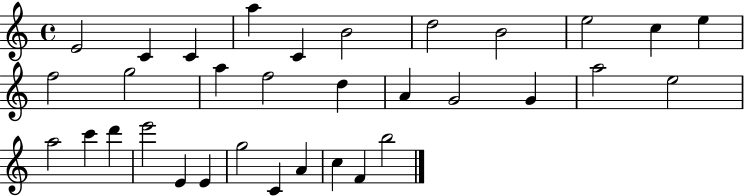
E4/h C4/q C4/q A5/q C4/q B4/h D5/h B4/h E5/h C5/q E5/q F5/h G5/h A5/q F5/h D5/q A4/q G4/h G4/q A5/h E5/h A5/h C6/q D6/q E6/h E4/q E4/q G5/h C4/q A4/q C5/q F4/q B5/h